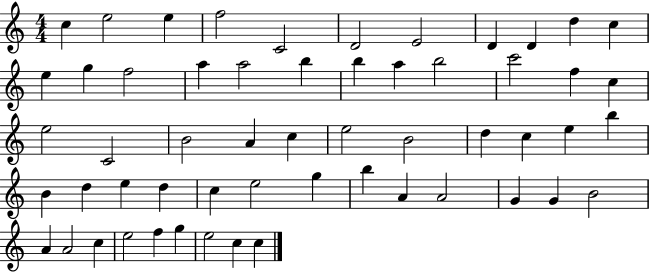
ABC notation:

X:1
T:
M:4/4
L:1/8
K:C
c2 e4 e2 | f4 C4 | D4 E4 | D2 D2 d2 c2 |
e2 g2 f4 | a2 a4 b2 | b2 a2 b4 | c'4 f2 c2 |
e4 C4 | B4 A2 c2 | e4 B4 | d2 c2 e2 b2 |
B2 d2 e2 d2 | c2 e4 g2 | b2 A2 A4 | G2 G2 B4 |
A2 A4 c2 | e4 f2 g2 | e4 c2 c2 |]